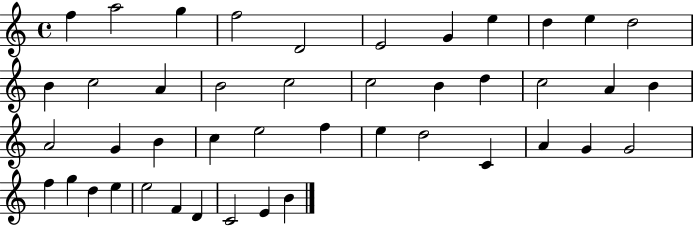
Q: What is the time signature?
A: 4/4